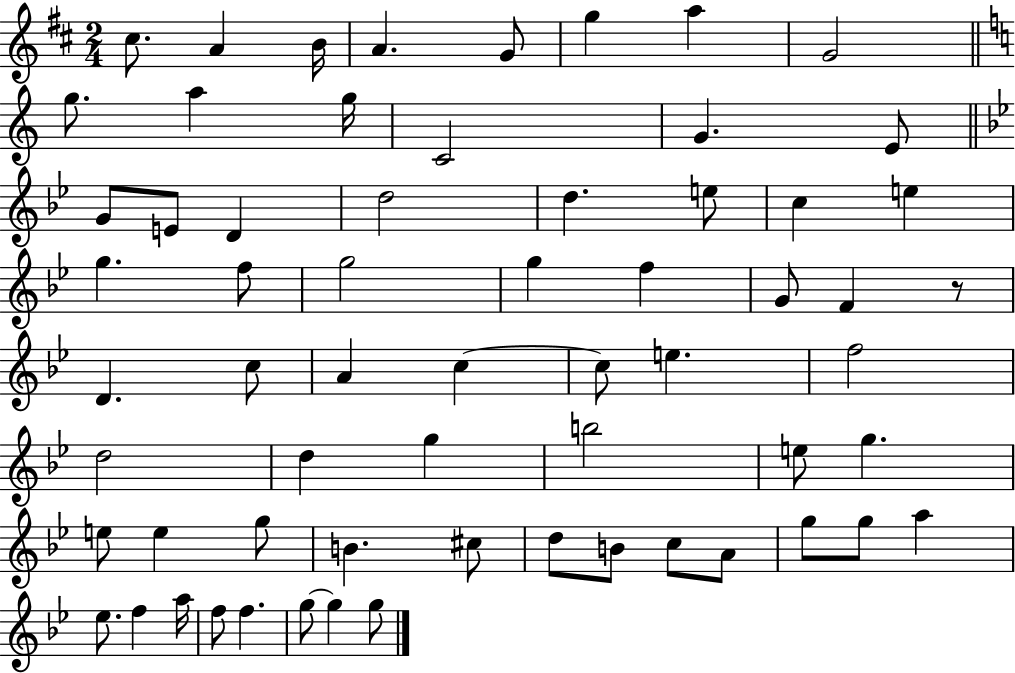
X:1
T:
M:2/4
L:1/8
K:D
c3/2 A2 B/2 | A3 G | g2 a2 | G4 ||
K:C
g3/2 a2 g/2 | C4 | G3 E ||
K:Bb
G =E D2 | d4 | d3 =e | c2 =e2 |
g3 f | g4 | g2 f2 | G F2 z |
D3 c | A2 c2- | c =e3 | f4 |
d4 | d2 g2 | =b4 | =e g3 |
=e =e2 g | =B3 ^c | d =B c A | g g a2 |
e3/2 f2 a/2 | f f3 | g- g2 g |]